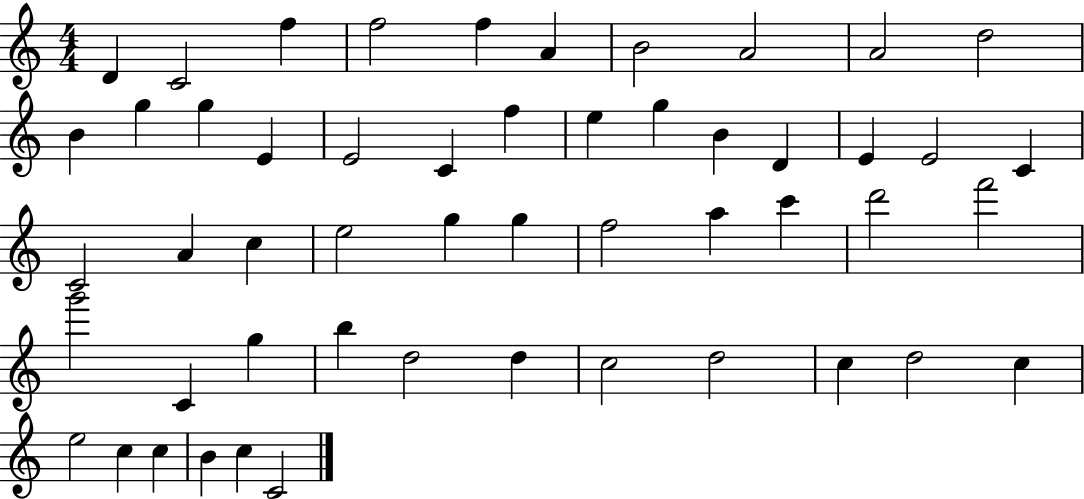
X:1
T:
M:4/4
L:1/8
K:C
D2 C4 f2 | f4 f2 A2 | B4 A4 | A4 d4 |
B2 g2 g2 E2 | E4 C2 f2 | e2 g2 B2 D2 | E2 E4 C2 |
C4 A2 c2 | e4 g2 g2 | f4 a2 c'2 | d'4 f'4 |
g'4 C2 g2 | b2 d4 d2 | c4 d4 | c2 d4 c2 |
e4 c2 c2 | B2 c2 C4 |]